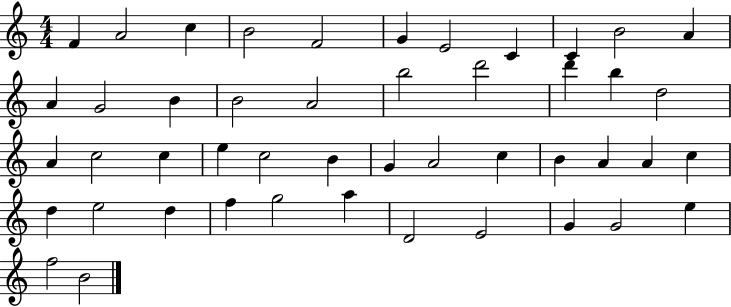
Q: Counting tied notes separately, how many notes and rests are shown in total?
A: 47